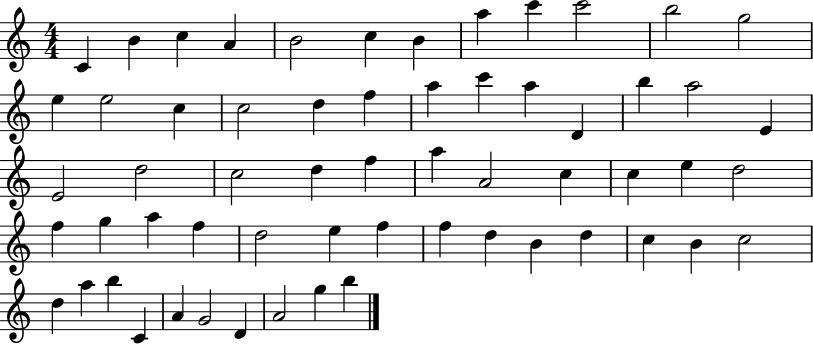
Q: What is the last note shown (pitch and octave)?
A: B5